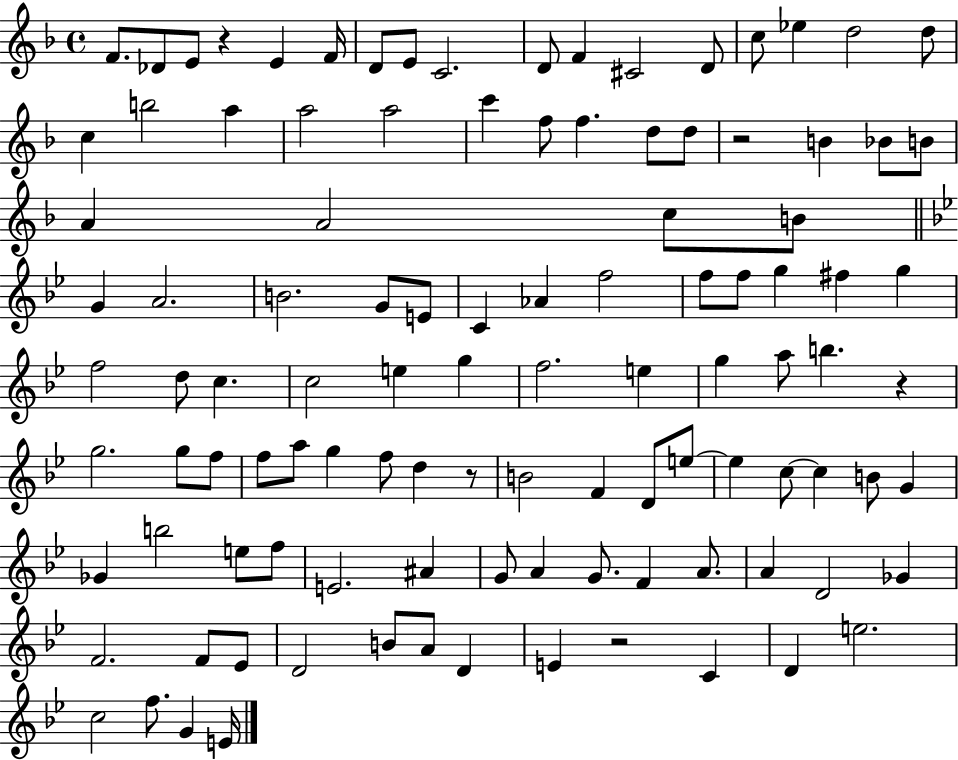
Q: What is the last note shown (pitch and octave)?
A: E4